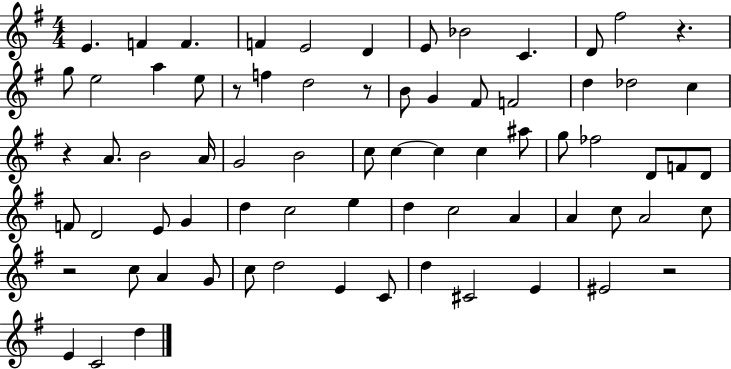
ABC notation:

X:1
T:
M:4/4
L:1/8
K:G
E3 =F2 =F3 | =F2 E4 D2 | E _B4 C3 | D f4 z3 |
g e4 a2 e | z =f2 d4 z | B G2 F =F4 | d2 _d4 c2 |
z2 A3/2 B4 A/2 | G4 B4 | c c2- c2 c2 ^a | g _f4 D =F D |
=F D4 E G2 | d2 c4 e2 | d2 c4 A2 | A2 c A4 c |
z4 c A2 G | c d4 E2 C | d2 ^C4 E2 | ^E4 z4 |
E2 C4 d2 |]